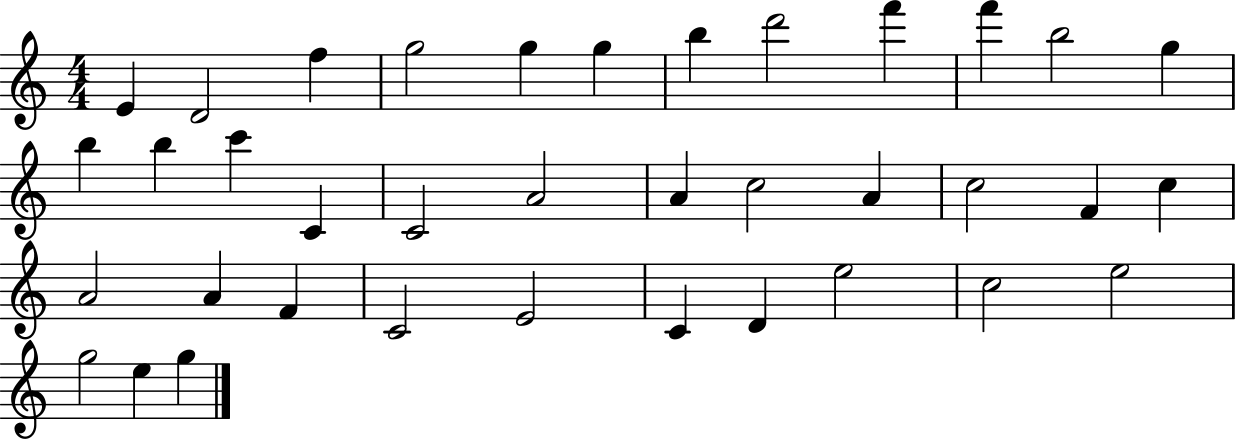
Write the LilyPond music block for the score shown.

{
  \clef treble
  \numericTimeSignature
  \time 4/4
  \key c \major
  e'4 d'2 f''4 | g''2 g''4 g''4 | b''4 d'''2 f'''4 | f'''4 b''2 g''4 | \break b''4 b''4 c'''4 c'4 | c'2 a'2 | a'4 c''2 a'4 | c''2 f'4 c''4 | \break a'2 a'4 f'4 | c'2 e'2 | c'4 d'4 e''2 | c''2 e''2 | \break g''2 e''4 g''4 | \bar "|."
}